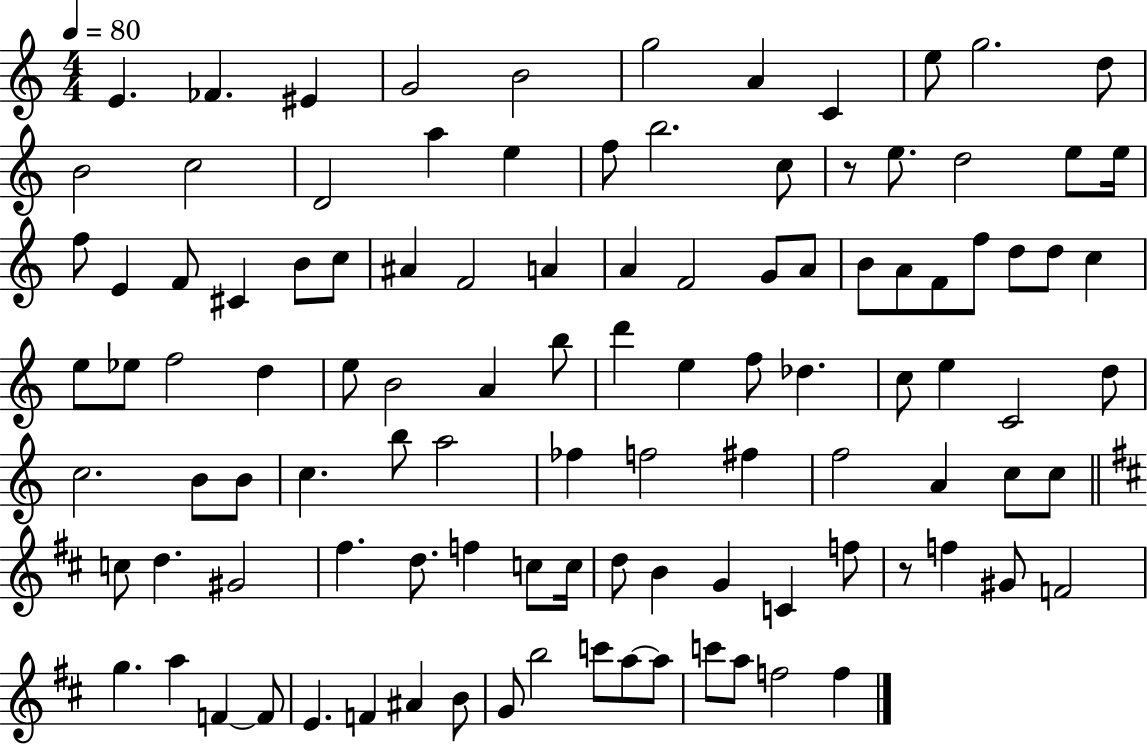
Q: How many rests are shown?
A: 2